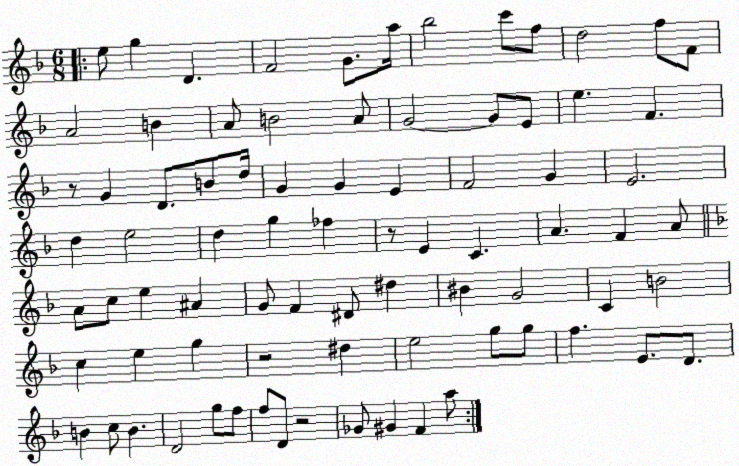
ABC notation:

X:1
T:
M:6/8
L:1/8
K:F
|: e g2 D3 | F4 G3/2 a/2 | b4 c' f | d4 f F |
A4 =B2 | A =B4 A | G4- G E | e3 F3 |
z G2 D3/2 =B d/2 | G2 G2 E2 | F4 G2 | E6 |
d2 e4 | d2 g2 _f2 | z E2 C3 | A3 F2 A ||
K:Dm
A c e2 ^A2 | G F2 ^D ^d2 | ^B2 G4 | C2 =B4 |
c2 e2 g2 | z4 ^d2 | e4 g g | f3 E3/2 D3/2 |
=B2 c =B3 | D4 g f | f D z4 | _G ^G2 F2 a :|